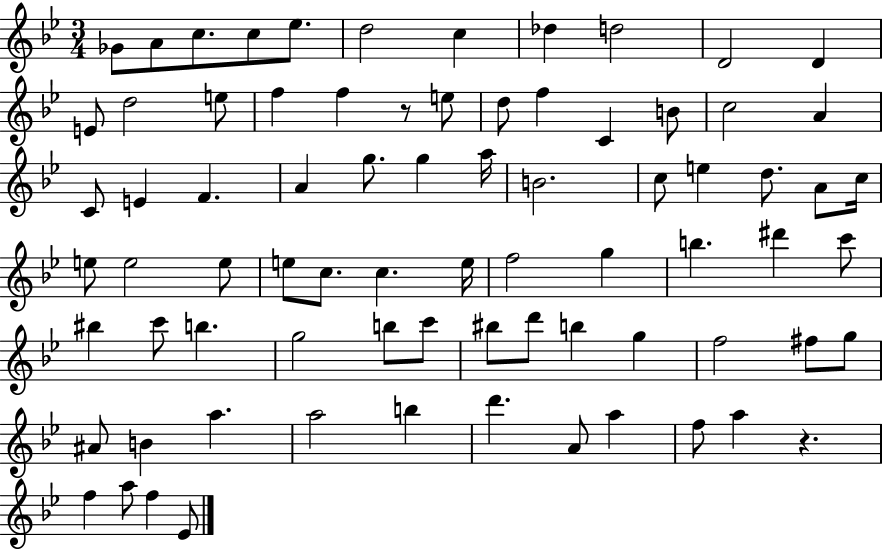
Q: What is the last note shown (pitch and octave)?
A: Eb4